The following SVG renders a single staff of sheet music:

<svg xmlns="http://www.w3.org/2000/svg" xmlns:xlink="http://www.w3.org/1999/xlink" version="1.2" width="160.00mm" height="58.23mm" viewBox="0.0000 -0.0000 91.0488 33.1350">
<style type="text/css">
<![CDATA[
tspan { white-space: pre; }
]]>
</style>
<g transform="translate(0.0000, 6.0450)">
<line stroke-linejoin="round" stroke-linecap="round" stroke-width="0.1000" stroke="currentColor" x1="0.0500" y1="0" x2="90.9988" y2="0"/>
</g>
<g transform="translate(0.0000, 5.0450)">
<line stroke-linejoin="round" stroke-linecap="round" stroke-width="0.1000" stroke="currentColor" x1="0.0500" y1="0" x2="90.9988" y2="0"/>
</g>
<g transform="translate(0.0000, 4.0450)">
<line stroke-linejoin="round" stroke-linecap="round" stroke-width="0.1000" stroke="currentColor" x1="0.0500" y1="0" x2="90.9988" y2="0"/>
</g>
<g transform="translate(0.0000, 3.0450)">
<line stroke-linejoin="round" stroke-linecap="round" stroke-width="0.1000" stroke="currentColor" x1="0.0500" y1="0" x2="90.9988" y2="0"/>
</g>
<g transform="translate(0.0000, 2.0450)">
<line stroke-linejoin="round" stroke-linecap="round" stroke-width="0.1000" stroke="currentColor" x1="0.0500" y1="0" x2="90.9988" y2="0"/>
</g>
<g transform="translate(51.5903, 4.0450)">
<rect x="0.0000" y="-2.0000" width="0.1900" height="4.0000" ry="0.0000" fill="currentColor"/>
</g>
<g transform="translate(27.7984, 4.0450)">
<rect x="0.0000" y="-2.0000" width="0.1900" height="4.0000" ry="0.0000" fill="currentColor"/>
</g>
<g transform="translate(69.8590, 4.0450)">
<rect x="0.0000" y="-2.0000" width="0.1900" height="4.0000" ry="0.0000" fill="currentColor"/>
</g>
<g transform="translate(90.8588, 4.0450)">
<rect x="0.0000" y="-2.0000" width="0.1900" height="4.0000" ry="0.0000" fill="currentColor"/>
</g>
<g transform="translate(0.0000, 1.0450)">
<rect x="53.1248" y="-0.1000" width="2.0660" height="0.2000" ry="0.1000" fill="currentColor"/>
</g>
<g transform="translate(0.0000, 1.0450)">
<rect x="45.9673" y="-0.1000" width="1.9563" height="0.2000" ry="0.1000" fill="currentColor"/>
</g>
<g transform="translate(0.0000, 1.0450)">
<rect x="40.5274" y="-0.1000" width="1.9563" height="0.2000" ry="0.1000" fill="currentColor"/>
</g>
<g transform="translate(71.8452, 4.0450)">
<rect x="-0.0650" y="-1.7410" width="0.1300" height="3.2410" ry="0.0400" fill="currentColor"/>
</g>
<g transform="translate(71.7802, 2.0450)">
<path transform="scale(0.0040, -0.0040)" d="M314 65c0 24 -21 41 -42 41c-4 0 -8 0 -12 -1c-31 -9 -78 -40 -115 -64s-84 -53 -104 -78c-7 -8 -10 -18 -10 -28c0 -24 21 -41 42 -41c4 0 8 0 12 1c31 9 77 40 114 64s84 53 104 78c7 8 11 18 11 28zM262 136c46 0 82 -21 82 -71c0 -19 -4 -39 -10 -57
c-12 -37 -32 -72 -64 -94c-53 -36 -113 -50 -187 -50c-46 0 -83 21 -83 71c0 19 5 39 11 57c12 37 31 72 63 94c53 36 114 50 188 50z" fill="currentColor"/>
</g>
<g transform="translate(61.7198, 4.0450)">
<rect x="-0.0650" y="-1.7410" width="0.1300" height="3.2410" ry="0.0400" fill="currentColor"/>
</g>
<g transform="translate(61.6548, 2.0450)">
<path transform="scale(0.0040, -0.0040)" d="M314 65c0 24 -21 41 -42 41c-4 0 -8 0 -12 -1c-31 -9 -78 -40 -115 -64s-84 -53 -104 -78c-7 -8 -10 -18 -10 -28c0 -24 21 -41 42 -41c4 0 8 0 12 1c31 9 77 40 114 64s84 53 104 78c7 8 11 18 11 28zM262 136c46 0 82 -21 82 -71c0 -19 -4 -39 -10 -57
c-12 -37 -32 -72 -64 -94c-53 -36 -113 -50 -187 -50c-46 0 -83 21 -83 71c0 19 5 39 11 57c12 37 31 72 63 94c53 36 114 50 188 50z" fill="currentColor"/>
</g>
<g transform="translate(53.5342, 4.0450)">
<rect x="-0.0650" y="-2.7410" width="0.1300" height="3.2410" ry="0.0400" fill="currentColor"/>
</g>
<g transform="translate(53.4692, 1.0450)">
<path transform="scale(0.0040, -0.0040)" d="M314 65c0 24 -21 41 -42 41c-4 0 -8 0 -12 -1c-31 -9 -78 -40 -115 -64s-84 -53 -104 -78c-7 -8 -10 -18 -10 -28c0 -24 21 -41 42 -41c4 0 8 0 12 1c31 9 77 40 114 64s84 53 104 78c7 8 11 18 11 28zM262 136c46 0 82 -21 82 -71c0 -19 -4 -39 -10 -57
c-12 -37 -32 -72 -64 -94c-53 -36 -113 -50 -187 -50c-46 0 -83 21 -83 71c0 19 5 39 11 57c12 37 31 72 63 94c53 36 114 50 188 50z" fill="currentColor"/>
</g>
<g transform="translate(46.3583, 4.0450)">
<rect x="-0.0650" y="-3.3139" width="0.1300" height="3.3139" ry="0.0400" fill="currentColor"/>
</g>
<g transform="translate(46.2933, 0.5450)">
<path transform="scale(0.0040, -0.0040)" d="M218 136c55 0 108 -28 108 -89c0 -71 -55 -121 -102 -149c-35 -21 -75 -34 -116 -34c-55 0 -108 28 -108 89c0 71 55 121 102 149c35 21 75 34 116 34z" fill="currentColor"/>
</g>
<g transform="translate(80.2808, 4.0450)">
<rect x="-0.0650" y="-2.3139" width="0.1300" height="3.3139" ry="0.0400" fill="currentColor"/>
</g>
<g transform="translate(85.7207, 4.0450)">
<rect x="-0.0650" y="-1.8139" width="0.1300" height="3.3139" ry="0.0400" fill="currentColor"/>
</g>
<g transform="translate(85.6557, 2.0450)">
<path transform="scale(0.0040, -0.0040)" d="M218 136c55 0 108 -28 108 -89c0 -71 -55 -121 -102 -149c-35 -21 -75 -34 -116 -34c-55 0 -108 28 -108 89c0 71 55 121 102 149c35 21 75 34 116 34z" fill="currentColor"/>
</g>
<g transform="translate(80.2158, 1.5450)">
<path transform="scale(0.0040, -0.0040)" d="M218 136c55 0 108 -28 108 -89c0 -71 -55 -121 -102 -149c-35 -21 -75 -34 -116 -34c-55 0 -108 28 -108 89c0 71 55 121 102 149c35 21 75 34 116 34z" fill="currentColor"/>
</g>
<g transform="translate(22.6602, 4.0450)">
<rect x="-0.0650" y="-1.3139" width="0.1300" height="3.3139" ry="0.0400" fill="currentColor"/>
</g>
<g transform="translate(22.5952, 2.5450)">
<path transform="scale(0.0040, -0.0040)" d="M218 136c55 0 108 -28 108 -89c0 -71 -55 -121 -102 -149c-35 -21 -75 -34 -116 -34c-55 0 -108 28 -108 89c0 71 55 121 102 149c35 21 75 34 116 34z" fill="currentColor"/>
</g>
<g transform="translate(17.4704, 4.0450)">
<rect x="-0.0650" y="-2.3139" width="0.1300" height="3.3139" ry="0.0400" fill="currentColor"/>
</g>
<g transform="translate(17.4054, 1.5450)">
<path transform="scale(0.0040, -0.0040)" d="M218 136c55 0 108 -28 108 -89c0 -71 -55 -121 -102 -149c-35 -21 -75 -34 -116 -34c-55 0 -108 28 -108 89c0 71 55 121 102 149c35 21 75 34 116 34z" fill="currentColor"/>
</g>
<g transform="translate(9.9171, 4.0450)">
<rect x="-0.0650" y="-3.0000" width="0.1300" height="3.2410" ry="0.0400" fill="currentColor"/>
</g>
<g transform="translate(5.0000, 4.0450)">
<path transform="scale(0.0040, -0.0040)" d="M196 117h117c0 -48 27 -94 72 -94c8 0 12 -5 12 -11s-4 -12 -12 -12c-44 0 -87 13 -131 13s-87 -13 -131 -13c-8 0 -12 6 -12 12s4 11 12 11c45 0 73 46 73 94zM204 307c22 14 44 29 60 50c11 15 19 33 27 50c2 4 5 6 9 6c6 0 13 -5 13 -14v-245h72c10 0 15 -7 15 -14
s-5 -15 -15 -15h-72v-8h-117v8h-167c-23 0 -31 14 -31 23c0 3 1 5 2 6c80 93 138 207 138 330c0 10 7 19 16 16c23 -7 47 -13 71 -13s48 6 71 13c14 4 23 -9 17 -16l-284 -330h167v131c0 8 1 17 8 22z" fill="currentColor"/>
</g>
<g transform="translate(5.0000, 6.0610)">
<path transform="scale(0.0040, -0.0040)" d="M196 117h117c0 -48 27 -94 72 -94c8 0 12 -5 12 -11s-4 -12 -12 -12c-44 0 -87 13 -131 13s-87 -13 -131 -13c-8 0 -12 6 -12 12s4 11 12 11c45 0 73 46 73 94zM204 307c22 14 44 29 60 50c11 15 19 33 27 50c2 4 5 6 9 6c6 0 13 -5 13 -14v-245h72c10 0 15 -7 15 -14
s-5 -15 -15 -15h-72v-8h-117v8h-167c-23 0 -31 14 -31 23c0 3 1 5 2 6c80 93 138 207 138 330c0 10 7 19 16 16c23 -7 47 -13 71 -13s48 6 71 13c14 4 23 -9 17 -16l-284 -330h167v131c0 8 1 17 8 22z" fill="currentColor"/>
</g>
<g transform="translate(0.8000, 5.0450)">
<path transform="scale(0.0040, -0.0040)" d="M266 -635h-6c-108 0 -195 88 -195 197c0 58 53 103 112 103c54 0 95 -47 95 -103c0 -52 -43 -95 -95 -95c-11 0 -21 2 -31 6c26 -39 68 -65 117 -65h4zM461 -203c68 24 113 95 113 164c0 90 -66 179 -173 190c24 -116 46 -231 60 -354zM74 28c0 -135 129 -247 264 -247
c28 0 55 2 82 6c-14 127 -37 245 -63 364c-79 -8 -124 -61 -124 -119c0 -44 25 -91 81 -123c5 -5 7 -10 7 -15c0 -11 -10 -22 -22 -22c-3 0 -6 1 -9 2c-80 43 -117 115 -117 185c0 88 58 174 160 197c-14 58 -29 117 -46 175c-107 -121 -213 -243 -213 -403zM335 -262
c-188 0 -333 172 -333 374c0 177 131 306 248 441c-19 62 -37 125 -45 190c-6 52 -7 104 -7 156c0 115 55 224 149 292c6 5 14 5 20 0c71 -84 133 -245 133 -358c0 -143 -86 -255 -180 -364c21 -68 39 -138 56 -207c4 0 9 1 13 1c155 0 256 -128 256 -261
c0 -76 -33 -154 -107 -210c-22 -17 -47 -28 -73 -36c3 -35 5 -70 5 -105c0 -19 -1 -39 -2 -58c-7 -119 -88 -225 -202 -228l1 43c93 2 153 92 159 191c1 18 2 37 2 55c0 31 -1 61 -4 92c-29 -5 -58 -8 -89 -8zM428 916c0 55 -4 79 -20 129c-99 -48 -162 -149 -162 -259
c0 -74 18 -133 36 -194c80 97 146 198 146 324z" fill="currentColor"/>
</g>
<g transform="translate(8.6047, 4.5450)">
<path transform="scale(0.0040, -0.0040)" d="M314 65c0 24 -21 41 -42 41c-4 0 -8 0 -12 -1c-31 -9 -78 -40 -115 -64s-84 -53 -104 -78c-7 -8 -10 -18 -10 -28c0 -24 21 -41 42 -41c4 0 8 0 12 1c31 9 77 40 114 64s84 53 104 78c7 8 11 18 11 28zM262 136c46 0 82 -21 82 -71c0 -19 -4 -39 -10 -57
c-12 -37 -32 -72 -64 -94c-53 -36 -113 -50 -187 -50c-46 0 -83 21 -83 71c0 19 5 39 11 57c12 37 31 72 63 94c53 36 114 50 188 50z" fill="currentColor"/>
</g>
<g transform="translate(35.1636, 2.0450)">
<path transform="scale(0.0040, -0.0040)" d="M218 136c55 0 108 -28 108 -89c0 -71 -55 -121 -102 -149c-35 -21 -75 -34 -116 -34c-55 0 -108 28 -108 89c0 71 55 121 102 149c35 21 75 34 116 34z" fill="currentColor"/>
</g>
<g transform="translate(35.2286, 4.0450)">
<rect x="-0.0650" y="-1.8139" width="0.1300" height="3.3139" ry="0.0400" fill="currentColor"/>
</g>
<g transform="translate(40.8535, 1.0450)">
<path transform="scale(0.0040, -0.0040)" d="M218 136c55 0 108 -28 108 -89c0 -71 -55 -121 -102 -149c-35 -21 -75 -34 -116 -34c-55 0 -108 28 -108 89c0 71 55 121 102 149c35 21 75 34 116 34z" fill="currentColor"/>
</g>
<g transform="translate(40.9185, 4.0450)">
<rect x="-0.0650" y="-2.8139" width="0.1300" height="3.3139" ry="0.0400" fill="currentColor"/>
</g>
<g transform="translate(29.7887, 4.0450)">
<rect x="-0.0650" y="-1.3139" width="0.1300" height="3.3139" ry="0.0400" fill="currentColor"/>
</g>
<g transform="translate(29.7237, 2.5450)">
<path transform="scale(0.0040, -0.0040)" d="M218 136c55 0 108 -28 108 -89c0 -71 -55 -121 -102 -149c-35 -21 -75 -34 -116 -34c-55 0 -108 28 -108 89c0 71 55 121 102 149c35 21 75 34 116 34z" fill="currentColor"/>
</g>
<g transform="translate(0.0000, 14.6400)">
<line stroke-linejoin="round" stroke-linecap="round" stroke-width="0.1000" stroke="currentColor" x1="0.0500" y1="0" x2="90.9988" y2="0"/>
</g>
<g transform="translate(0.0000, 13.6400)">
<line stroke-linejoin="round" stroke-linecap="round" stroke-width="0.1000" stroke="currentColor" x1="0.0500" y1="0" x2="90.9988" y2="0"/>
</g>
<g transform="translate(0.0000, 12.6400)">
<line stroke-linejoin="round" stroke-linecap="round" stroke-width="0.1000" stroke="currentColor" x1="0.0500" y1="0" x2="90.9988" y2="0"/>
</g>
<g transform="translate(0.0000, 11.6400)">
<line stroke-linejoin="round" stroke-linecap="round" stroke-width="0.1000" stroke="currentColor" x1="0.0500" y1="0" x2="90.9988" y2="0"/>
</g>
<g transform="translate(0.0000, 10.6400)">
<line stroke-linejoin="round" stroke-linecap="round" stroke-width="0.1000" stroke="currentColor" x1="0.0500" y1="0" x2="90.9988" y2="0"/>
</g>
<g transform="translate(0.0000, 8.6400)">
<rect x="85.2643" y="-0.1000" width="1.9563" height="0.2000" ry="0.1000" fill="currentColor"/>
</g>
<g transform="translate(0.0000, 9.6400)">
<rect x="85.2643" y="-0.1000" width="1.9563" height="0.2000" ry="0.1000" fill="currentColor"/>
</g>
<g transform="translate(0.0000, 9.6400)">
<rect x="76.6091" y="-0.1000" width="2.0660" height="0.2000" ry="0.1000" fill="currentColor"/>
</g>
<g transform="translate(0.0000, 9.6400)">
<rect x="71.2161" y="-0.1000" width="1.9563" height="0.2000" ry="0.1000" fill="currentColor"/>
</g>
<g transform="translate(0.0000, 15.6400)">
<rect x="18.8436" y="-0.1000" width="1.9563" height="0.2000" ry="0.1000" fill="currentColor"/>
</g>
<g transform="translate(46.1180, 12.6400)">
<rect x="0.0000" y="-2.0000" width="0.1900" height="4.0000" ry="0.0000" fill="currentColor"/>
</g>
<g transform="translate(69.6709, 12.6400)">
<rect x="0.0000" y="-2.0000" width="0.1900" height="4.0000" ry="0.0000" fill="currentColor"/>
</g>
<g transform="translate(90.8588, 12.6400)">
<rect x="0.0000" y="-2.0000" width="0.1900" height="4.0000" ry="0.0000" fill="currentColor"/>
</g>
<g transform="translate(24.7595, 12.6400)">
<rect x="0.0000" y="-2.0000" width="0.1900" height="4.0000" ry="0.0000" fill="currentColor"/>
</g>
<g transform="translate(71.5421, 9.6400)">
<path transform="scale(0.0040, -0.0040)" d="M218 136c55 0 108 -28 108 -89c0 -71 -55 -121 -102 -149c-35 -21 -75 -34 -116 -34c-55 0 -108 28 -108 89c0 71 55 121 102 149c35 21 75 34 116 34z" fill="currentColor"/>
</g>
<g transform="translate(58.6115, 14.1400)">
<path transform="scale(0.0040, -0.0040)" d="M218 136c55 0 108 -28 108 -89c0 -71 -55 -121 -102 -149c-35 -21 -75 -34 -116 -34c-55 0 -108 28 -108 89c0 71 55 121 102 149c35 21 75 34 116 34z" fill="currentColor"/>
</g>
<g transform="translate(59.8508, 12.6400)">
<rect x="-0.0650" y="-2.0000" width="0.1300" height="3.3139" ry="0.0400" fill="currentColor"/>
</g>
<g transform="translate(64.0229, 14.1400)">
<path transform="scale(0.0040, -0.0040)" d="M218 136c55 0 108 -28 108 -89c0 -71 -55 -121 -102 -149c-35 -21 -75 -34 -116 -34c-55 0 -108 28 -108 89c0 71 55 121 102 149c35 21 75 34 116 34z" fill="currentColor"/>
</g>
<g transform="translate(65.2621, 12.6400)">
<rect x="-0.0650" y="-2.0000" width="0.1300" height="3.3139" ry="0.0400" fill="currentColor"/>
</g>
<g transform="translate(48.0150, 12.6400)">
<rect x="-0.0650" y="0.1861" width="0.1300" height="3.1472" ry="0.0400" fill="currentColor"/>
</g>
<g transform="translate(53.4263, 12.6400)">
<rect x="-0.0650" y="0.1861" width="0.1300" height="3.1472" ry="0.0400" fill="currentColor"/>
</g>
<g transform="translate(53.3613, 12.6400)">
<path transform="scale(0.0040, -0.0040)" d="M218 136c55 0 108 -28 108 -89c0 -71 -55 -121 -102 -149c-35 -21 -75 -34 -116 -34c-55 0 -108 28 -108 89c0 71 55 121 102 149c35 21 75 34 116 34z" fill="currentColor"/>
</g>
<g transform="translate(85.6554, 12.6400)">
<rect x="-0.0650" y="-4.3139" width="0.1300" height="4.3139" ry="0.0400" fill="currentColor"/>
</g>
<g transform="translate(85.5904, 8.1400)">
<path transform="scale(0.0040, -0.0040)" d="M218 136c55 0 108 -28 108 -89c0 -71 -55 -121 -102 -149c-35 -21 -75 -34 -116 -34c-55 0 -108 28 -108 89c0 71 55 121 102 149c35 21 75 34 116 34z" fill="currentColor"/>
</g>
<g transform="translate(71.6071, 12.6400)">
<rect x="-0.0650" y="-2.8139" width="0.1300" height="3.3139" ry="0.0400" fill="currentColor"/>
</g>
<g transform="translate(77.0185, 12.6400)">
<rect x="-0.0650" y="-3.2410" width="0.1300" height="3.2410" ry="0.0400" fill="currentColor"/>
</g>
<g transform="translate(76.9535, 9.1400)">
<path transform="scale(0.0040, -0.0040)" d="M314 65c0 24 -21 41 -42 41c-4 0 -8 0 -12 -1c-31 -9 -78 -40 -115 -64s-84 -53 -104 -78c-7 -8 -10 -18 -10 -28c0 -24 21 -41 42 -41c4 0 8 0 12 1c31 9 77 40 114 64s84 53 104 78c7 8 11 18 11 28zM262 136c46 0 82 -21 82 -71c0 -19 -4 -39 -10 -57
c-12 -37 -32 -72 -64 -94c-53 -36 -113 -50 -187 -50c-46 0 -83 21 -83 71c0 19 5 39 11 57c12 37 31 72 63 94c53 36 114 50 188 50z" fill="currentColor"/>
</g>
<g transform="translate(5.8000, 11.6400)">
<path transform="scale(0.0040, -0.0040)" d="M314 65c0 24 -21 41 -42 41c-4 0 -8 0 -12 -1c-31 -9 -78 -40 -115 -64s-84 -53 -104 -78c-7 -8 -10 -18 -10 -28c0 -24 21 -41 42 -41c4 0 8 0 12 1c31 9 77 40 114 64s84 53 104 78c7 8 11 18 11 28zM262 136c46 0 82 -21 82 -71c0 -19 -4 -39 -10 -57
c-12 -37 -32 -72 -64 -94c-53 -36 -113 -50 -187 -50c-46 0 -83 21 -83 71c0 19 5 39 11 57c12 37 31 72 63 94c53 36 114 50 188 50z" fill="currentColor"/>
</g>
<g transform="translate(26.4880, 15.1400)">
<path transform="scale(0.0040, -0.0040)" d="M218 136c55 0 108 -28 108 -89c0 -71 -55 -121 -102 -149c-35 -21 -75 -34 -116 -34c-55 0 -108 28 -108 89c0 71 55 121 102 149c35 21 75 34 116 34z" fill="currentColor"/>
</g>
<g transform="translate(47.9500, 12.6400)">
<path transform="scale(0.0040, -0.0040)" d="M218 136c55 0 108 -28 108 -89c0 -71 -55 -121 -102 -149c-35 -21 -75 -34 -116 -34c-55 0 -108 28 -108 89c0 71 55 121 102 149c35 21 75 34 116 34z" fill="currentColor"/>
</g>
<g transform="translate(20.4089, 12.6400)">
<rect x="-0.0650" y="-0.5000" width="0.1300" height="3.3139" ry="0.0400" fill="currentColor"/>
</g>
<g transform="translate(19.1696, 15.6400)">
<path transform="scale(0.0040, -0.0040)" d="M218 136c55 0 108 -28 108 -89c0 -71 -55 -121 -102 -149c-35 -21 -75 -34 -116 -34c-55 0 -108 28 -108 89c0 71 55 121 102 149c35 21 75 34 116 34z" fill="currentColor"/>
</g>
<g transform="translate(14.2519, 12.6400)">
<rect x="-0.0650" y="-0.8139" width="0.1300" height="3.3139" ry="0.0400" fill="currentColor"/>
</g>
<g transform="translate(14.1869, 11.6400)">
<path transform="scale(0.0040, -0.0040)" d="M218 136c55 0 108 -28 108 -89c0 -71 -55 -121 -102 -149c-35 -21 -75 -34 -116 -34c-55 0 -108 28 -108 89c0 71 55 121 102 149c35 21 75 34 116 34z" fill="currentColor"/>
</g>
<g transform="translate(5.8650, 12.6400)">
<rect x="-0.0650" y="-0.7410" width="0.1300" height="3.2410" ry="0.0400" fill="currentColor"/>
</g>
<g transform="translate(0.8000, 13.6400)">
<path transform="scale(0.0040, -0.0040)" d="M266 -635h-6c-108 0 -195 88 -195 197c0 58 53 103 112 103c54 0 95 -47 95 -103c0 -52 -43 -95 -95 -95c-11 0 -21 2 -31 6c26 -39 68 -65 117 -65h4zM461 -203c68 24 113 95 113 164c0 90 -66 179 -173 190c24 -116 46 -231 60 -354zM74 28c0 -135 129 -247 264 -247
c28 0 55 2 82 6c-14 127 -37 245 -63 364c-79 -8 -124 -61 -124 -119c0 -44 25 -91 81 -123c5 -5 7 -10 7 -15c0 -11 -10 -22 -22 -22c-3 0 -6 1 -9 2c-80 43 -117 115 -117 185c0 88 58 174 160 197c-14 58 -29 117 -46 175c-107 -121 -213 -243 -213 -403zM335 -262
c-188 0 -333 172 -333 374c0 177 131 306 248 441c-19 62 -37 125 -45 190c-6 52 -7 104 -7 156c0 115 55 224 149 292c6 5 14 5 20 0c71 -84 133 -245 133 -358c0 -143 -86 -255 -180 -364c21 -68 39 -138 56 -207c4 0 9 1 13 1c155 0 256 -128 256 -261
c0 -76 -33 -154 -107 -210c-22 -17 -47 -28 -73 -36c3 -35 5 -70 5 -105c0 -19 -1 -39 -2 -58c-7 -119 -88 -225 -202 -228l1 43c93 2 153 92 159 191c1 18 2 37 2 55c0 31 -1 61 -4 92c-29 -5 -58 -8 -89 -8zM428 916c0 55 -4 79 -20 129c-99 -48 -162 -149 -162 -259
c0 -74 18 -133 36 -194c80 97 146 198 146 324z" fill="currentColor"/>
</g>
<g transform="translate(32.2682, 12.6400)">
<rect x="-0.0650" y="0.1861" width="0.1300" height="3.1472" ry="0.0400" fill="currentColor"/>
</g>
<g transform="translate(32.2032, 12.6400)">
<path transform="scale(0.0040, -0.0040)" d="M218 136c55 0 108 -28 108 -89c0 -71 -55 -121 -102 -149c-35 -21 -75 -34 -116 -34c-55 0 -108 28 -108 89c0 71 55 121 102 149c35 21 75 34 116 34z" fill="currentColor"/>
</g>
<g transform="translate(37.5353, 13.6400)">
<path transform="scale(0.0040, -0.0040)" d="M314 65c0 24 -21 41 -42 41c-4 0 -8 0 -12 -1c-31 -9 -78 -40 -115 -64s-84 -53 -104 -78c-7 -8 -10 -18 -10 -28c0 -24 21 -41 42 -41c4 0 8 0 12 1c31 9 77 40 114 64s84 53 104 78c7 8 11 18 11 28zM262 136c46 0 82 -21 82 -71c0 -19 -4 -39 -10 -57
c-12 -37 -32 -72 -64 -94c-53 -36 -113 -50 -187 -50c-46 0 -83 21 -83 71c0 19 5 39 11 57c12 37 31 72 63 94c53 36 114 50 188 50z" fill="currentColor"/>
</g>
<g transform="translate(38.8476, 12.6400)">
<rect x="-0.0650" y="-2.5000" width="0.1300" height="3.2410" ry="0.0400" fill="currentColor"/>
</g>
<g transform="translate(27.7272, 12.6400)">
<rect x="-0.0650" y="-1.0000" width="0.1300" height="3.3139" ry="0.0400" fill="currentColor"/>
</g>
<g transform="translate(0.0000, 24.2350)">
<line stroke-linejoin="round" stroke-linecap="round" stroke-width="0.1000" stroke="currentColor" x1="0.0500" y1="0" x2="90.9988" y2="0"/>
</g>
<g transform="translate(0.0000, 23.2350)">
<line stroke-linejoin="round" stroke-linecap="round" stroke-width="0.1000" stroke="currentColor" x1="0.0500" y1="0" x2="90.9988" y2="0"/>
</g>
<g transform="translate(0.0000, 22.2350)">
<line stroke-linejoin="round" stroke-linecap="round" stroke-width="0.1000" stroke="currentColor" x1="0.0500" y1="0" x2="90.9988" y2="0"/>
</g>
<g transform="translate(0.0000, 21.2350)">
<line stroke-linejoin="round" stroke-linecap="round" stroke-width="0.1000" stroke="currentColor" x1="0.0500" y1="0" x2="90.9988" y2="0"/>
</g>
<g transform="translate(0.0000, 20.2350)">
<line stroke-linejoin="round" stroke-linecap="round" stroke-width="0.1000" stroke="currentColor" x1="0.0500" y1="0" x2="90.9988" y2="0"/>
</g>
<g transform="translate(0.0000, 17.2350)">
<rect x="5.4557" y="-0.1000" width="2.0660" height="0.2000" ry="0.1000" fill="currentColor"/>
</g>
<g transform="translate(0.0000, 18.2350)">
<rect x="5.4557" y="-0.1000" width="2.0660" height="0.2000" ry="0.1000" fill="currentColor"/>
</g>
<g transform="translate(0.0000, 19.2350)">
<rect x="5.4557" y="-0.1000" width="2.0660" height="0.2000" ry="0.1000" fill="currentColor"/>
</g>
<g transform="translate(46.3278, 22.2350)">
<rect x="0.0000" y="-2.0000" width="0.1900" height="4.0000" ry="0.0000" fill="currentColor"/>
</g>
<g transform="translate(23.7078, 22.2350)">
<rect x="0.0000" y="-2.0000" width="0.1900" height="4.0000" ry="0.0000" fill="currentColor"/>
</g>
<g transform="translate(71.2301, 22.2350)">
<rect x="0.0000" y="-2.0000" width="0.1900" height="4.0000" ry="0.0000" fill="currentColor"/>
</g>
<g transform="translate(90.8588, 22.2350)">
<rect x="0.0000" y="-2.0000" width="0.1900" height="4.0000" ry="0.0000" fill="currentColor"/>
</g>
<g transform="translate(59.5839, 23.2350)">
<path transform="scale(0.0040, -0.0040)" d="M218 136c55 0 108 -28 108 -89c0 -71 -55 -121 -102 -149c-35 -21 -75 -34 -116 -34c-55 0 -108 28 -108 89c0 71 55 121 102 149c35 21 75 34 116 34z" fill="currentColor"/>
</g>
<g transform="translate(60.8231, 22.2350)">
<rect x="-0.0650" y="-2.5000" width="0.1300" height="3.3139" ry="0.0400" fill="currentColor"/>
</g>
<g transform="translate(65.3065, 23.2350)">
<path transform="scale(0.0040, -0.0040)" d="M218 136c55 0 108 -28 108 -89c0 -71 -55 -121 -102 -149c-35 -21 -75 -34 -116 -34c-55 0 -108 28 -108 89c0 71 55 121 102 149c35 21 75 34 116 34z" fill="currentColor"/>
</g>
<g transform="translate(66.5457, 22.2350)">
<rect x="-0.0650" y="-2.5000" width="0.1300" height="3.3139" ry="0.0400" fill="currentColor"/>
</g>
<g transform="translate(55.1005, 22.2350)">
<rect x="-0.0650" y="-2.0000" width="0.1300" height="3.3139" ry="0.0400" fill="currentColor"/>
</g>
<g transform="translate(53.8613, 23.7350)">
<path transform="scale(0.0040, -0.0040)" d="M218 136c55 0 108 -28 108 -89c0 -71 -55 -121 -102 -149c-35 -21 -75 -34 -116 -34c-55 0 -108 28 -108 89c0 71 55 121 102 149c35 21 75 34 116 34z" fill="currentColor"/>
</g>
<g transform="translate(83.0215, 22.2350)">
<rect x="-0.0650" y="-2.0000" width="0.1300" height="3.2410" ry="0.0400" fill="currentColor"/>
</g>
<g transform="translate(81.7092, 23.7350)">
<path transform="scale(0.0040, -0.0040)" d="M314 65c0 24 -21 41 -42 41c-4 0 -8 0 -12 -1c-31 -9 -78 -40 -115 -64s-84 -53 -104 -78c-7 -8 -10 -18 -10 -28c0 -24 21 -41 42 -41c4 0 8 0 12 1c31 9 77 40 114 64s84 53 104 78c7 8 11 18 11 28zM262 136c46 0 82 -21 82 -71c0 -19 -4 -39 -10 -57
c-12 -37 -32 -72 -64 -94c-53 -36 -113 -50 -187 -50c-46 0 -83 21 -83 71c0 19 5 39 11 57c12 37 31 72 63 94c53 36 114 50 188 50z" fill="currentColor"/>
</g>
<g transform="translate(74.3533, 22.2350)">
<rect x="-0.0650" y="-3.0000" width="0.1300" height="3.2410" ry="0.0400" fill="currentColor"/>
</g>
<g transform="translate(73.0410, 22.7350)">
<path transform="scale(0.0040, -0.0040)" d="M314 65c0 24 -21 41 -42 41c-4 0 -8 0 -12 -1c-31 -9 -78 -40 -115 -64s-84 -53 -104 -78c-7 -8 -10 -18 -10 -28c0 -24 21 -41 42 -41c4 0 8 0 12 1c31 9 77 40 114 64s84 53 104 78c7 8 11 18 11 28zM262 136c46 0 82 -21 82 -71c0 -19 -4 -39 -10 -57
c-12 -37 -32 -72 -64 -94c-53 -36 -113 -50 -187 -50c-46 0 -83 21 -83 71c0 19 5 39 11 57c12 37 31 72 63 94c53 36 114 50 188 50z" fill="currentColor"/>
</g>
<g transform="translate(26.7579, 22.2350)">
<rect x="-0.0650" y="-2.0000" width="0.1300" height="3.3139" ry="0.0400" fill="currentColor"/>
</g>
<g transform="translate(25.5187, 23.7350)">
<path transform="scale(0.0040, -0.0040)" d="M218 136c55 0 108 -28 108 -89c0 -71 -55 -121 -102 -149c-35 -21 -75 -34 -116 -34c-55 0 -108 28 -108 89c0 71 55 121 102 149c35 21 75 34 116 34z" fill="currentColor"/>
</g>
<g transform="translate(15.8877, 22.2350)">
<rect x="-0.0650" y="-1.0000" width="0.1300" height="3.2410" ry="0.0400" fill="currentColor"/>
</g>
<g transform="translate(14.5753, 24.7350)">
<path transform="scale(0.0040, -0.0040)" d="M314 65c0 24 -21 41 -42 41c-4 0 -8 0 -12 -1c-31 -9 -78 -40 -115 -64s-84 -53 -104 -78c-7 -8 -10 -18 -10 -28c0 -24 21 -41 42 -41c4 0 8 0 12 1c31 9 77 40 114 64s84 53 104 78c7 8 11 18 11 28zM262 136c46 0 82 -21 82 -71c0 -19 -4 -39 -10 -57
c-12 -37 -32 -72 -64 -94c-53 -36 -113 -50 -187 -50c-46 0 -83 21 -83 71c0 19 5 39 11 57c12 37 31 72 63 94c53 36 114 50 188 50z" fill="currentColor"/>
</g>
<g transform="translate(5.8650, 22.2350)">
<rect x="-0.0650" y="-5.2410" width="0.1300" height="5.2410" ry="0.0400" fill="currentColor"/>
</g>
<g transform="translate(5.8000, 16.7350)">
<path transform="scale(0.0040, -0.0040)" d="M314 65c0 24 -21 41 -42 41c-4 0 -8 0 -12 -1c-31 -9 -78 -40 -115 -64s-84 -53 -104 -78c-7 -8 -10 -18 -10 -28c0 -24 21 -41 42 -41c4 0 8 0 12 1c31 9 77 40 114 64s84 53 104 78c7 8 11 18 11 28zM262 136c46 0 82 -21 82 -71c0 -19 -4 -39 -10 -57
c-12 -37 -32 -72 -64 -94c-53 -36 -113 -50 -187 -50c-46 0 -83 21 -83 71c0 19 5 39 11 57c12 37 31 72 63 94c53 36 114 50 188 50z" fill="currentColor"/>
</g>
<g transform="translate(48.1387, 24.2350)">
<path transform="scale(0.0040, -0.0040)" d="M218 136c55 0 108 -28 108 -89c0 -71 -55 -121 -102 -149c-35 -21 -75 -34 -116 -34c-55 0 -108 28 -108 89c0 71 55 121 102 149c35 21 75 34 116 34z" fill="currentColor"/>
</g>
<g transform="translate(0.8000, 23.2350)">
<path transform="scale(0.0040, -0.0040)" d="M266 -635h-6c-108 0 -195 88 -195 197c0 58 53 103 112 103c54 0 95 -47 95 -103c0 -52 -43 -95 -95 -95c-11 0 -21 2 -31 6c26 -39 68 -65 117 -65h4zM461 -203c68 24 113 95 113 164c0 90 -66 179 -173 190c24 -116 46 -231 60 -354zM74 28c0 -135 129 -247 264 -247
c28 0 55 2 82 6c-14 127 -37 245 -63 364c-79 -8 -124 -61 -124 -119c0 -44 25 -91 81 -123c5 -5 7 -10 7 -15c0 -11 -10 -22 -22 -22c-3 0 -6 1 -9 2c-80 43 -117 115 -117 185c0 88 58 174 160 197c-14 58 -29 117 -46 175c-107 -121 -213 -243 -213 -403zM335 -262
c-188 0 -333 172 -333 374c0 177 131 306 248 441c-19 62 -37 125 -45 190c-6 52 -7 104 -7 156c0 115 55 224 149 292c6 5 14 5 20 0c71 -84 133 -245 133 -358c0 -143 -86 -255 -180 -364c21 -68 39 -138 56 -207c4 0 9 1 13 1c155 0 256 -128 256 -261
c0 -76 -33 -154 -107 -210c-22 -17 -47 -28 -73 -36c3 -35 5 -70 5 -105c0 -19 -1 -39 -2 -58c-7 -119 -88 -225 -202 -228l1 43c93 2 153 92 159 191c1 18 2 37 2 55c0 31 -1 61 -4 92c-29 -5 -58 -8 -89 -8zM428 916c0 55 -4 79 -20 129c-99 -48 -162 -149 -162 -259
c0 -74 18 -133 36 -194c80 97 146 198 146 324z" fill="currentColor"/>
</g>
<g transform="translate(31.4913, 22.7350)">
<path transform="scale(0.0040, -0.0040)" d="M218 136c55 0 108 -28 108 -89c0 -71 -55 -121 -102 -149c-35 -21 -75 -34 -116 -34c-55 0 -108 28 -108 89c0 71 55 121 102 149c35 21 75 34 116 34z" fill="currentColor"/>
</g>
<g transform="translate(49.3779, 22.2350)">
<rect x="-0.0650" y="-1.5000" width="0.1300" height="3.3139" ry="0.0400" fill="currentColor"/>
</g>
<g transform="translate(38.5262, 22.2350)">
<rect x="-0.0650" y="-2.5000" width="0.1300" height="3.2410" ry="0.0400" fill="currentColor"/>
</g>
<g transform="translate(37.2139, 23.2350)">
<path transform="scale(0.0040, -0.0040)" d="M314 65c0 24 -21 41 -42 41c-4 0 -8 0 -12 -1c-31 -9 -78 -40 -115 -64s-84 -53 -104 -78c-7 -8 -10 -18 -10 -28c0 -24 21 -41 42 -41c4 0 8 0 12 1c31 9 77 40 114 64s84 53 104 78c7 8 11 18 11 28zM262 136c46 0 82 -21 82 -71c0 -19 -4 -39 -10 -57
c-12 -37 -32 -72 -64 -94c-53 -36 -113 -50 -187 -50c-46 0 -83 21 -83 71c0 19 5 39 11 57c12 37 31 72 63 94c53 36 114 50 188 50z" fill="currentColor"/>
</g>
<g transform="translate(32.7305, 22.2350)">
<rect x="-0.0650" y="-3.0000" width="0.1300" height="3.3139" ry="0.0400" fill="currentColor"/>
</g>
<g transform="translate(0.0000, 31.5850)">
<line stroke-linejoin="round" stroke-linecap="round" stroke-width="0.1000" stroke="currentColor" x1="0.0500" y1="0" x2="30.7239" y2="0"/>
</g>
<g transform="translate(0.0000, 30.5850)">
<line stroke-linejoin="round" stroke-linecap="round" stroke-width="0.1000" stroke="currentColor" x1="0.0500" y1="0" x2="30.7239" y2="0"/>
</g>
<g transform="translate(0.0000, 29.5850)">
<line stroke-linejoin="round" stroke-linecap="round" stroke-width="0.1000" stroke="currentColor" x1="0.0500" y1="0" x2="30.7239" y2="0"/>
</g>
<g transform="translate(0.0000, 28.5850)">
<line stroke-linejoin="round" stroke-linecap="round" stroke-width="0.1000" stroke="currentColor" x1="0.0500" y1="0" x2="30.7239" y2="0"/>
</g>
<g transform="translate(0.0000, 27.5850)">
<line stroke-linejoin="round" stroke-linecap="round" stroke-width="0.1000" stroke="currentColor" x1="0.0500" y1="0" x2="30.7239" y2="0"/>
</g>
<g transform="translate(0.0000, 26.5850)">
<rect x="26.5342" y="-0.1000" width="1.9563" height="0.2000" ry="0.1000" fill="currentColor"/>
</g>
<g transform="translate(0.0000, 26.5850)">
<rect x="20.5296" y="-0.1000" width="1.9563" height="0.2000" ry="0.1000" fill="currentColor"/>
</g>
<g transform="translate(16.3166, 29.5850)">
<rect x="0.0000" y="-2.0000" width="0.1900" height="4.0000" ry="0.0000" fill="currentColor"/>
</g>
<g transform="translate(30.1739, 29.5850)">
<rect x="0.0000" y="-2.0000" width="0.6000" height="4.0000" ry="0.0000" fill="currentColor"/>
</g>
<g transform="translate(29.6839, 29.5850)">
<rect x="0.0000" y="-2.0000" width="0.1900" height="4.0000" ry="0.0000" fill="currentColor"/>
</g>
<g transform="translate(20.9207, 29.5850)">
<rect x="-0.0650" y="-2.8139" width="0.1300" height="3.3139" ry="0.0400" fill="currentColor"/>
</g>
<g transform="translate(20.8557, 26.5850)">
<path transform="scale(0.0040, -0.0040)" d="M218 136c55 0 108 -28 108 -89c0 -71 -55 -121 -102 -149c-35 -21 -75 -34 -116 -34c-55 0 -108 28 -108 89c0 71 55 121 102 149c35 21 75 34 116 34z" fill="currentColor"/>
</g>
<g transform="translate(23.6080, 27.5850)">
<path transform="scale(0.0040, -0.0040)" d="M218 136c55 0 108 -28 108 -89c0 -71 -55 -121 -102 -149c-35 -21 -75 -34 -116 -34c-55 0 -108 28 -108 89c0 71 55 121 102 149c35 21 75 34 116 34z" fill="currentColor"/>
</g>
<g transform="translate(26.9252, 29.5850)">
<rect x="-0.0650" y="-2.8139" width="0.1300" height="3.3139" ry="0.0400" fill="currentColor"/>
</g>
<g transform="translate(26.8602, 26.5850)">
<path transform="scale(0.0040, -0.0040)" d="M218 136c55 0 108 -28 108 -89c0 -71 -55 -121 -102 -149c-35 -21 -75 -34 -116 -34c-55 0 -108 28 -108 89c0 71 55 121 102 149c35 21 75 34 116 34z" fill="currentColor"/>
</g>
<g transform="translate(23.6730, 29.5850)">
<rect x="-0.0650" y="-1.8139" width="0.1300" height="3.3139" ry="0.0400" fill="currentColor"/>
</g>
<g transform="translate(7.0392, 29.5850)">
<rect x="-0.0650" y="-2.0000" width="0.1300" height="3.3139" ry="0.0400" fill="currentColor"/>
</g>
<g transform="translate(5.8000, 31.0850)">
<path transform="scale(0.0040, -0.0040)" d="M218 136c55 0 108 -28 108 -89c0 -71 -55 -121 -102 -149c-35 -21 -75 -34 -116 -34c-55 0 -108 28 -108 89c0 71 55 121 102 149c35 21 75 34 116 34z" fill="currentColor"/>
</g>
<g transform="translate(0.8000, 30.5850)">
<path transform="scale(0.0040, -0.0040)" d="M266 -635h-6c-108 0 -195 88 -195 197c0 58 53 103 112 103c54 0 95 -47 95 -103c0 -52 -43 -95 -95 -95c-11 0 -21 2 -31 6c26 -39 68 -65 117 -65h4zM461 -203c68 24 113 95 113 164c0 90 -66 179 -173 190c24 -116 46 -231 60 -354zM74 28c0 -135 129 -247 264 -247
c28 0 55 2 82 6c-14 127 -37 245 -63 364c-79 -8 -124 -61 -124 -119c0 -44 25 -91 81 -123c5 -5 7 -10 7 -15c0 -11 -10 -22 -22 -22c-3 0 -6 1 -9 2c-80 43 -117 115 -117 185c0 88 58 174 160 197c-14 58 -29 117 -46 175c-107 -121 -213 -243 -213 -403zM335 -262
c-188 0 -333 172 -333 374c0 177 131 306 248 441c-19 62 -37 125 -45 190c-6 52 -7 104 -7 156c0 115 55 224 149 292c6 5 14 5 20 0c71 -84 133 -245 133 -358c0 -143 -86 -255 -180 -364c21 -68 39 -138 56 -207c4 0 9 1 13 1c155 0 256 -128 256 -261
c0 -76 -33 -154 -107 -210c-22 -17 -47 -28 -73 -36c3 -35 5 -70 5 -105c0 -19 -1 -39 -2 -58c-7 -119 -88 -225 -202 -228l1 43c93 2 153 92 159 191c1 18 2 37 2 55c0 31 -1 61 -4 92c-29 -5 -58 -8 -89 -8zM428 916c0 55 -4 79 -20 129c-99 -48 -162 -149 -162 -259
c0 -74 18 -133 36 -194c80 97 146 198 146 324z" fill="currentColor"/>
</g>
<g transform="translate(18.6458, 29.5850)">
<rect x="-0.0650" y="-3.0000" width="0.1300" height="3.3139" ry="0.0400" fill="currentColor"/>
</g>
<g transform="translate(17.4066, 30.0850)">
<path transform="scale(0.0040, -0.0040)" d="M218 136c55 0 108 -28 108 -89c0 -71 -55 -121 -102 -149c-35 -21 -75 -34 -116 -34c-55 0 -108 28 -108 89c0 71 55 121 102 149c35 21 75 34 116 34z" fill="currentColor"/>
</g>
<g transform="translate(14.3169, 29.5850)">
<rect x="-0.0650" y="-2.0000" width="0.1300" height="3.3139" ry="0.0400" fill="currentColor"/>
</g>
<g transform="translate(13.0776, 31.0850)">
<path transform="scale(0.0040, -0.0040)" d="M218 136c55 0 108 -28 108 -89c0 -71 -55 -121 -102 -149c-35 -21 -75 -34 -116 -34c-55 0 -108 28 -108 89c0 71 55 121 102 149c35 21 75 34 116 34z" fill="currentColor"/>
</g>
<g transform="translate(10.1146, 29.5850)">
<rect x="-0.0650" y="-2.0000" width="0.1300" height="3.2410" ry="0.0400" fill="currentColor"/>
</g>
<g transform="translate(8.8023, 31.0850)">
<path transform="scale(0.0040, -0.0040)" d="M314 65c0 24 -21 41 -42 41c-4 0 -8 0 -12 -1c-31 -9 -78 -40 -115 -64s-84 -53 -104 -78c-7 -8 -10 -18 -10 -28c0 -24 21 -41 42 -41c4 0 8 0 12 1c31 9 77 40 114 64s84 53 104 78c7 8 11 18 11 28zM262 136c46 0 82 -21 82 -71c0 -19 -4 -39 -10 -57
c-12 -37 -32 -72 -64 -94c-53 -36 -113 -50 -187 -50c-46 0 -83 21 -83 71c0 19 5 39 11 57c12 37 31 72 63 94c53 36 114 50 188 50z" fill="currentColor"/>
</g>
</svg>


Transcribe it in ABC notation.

X:1
T:
M:4/4
L:1/8
K:C
A4 g2 e2 | e2 f2 a2 b2 | a4 f4 | f4 g2 f2 |
d4 d2 C2 | D2 B2 G4 | B2 B2 F2 F2 | a2 b4 d'2 |
f'4 D4 | F2 A2 G4 | E2 F2 G2 G2 | A4 F4 |
F2 F4 F2 | A2 a2 f2 a2 |]